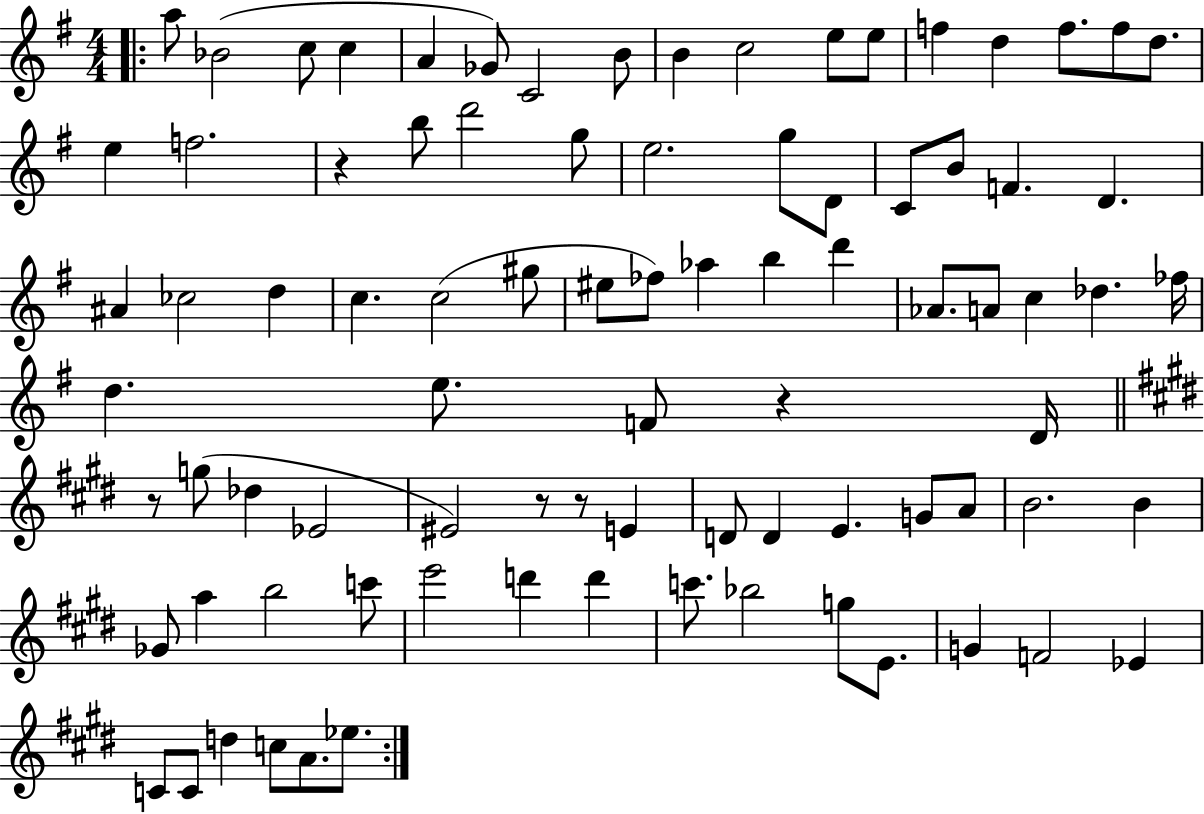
X:1
T:
M:4/4
L:1/8
K:G
|: a (_B4 c c2 | A2 _G) C4 B | B2 c4 e e | =f2 d2 =f3/2 =f d3/2 |
e2 =f6 | z2 b d'4 g | e6 g D | C B =F3 D3 |
^A2 _c4 d2 | c3 (c4 ^g | ^e _f) _a2 b2 d'2 | _A3/2 =A c2 _d3 _f/2 |
d3 e3/2 =F z2 D/2 ||
K:E
z (=g _d2 _E4 | ^E4) z z =E2 | =D =D2 E3 =G A | B6 B2 |
_G a2 b4 =c' | e'4 =d'2 =d'2 | =c'3/2 _b4 =g E3/2 | =G2 =F4 _E2 |
=C =C =d2 =c A3/2 _e3/2 :|